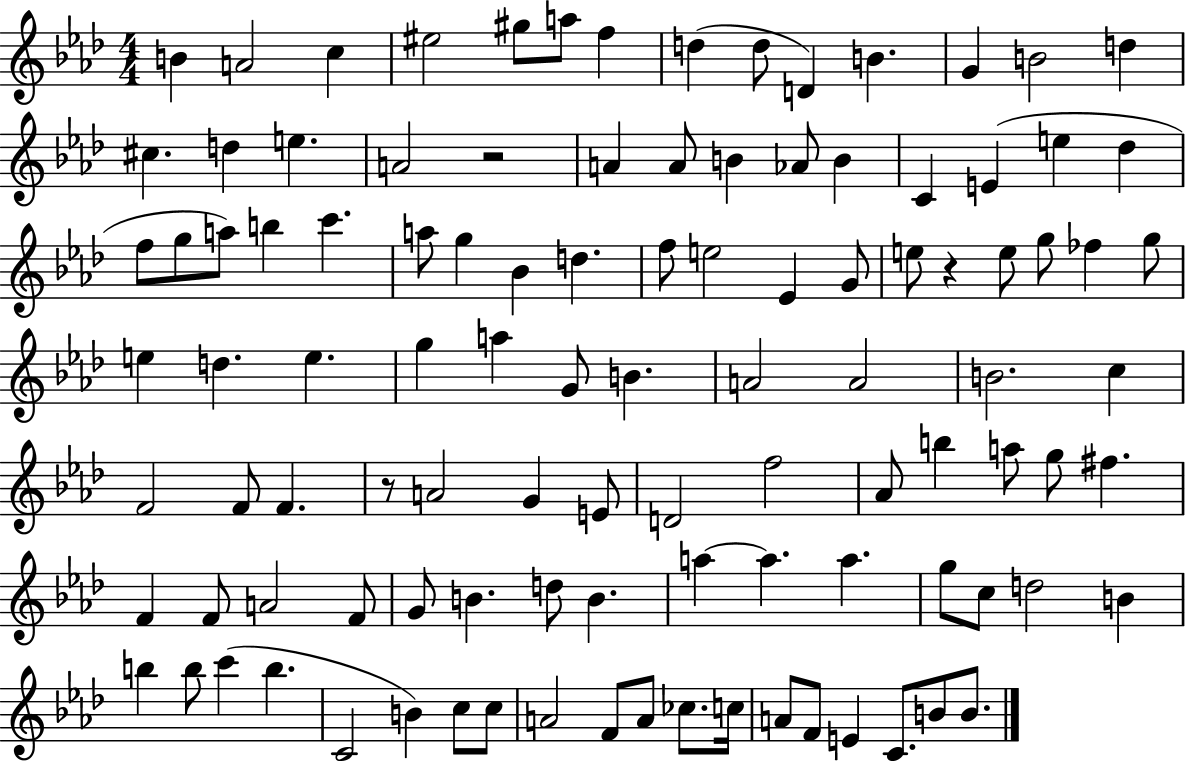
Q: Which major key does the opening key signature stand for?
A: Ab major